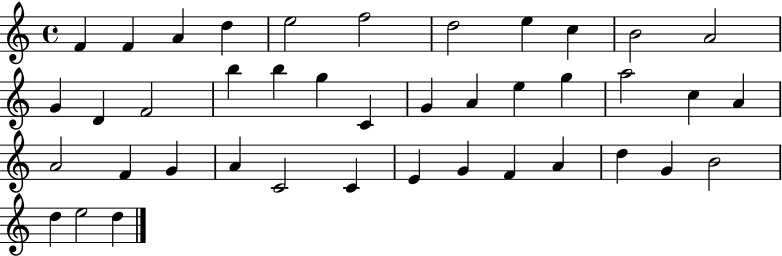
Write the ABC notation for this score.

X:1
T:
M:C
L:1/8
K:C
F2 F2 A2 d2 | e4 f4 | d4 e2 c2 | B4 A4 |
G2 D2 F4 | b2 b2 g2 C2 | G2 A2 e2 g2 | a4 c2 A2 |
A4 F2 G2 | A2 C4 C2 | E2 G2 F2 A2 | d2 G2 B4 |
d2 e4 d2 |]